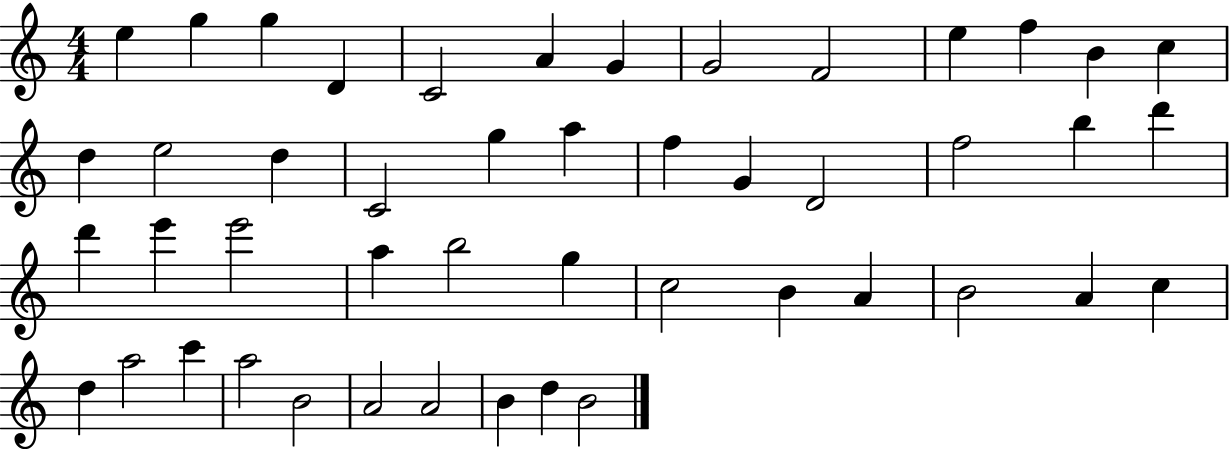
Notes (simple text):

E5/q G5/q G5/q D4/q C4/h A4/q G4/q G4/h F4/h E5/q F5/q B4/q C5/q D5/q E5/h D5/q C4/h G5/q A5/q F5/q G4/q D4/h F5/h B5/q D6/q D6/q E6/q E6/h A5/q B5/h G5/q C5/h B4/q A4/q B4/h A4/q C5/q D5/q A5/h C6/q A5/h B4/h A4/h A4/h B4/q D5/q B4/h